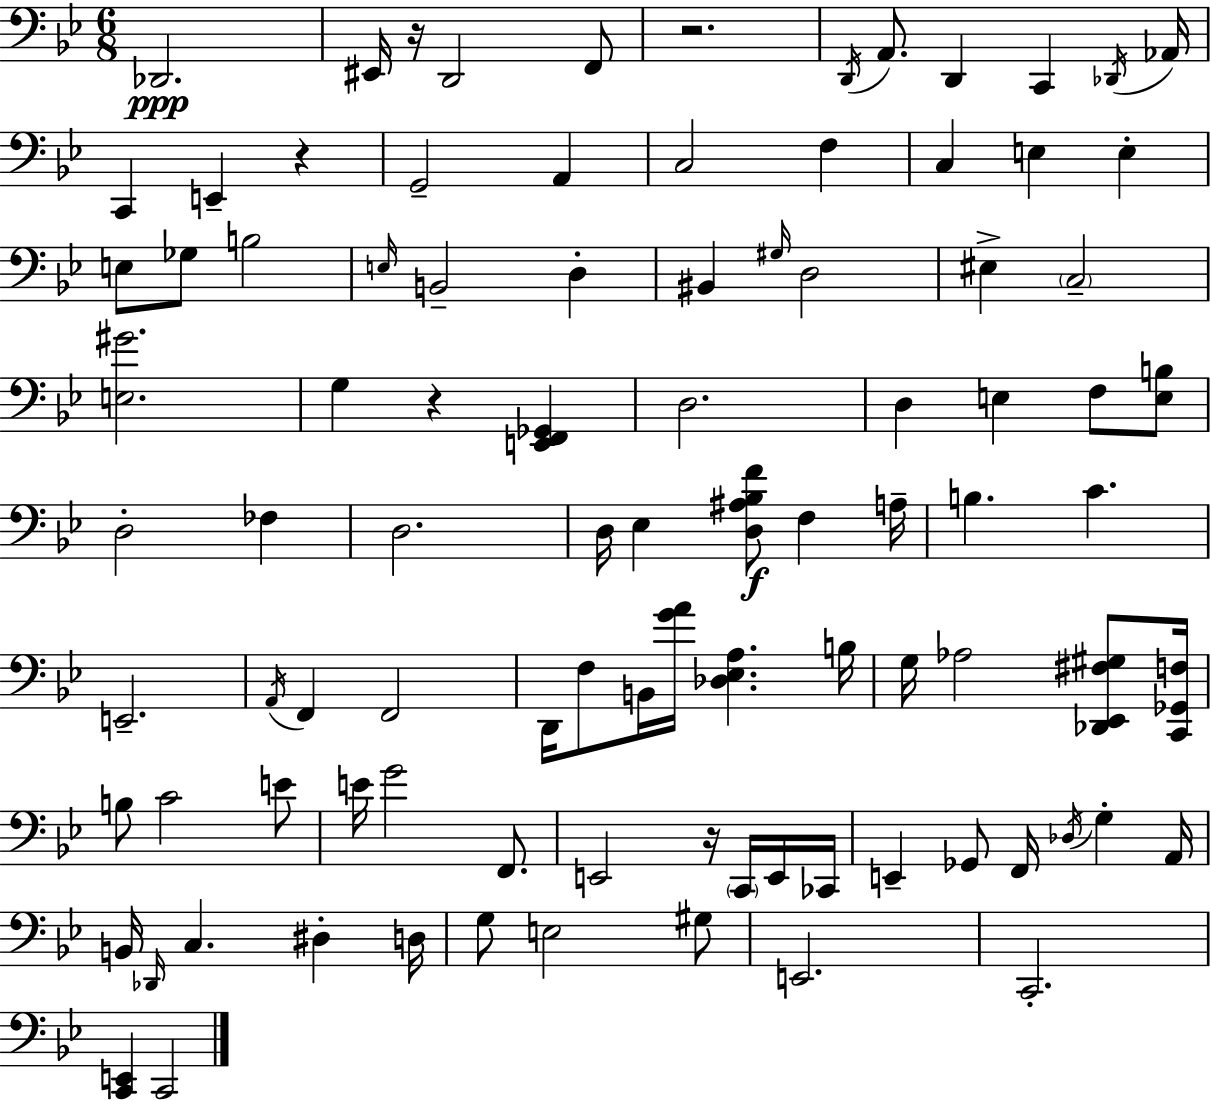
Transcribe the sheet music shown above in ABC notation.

X:1
T:
M:6/8
L:1/8
K:Bb clef=bass
!ppp!_D,,6 | ^E,,/2 z/2 D,,4 F,, | z6 | {/D,,/2} A,,3/2 D,,2 C,,2 {/_D,,/2} _A,,/2 |
C,,2 !tenuto!=E,,2 z2 | !tenuto!G,,4 A,,2 | C,4 F,2 | C,2 =E,2 .=E,2 |
=E, _G, =B,4 | {=E,/2} !tenuto!=B,,4 .D,2 | ^B,,2 {^G,/2} D,4 | !accent!^E,2 !tenuto!C,4 |
[=E,^G]6 | G,2 z2 [=E,,F,,_G,,]2 | D,6 | D,2 =E,2 F, [=E,=B,] |
.D,4 _F,2 | D,6 | D,/2 E,2 !f![D,^A,B,F] F,2 !tenuto!=A,/2 | =B,3 C3 |
!tenuto!=E,,6 | {/A,,/2} F,,2 F,,4 | D,,/2 F, =B,,/2 [GA]/2 [_D,E,A,]3 =B,/2 | G,/2 _A,4 [_D,,E,,^F,^G,] [C,,_G,,=F,]/2 |
=B, C4 =E | =E/2 G4 F,,3/2 | =E,,4 z/2 C,,/2 =E,,/2 _C,,/2 | !tenuto!=E,,2 _G,, F,,/2 {/_D,/2} .=G,2 A,,/2 |
=B,,/2 {_D,,/2} C,3 .^D,2 =D,/2 | G, =E,4 ^G, | =E,,6 | .C,,6 |
[C,,=E,,]2 C,,4 |]